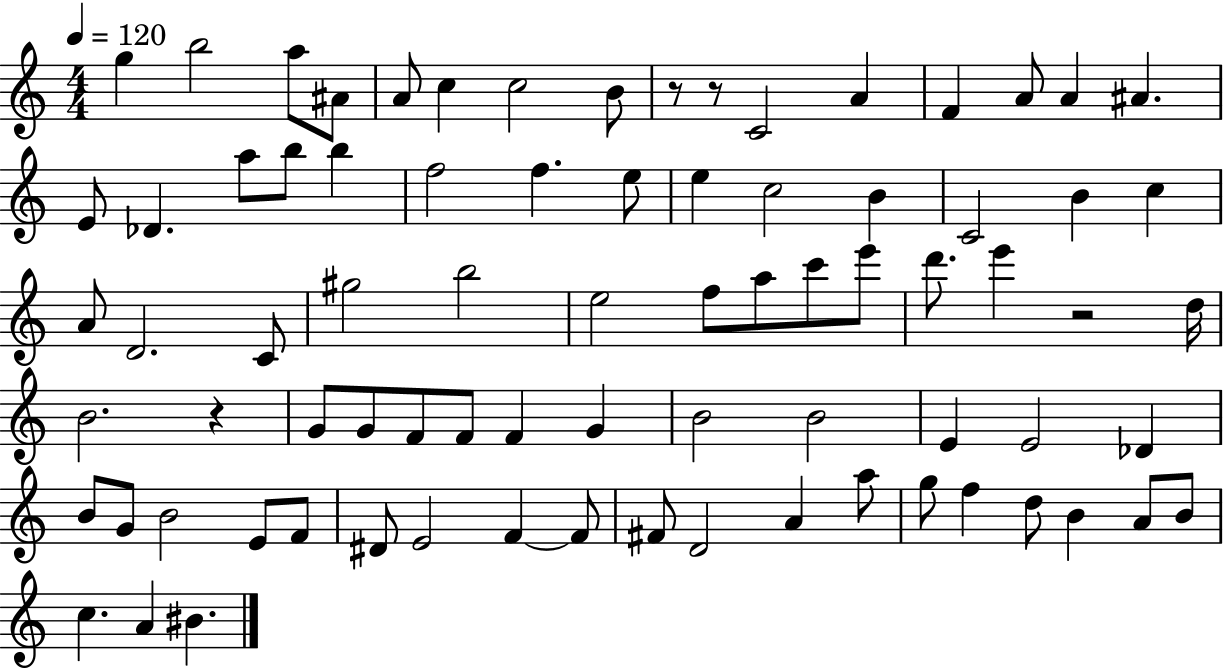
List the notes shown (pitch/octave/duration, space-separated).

G5/q B5/h A5/e A#4/e A4/e C5/q C5/h B4/e R/e R/e C4/h A4/q F4/q A4/e A4/q A#4/q. E4/e Db4/q. A5/e B5/e B5/q F5/h F5/q. E5/e E5/q C5/h B4/q C4/h B4/q C5/q A4/e D4/h. C4/e G#5/h B5/h E5/h F5/e A5/e C6/e E6/e D6/e. E6/q R/h D5/s B4/h. R/q G4/e G4/e F4/e F4/e F4/q G4/q B4/h B4/h E4/q E4/h Db4/q B4/e G4/e B4/h E4/e F4/e D#4/e E4/h F4/q F4/e F#4/e D4/h A4/q A5/e G5/e F5/q D5/e B4/q A4/e B4/e C5/q. A4/q B#4/q.